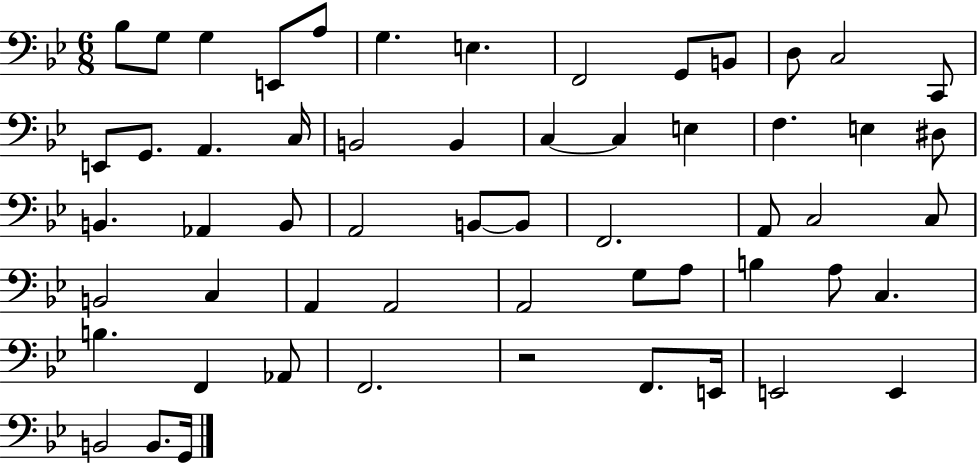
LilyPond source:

{
  \clef bass
  \numericTimeSignature
  \time 6/8
  \key bes \major
  bes8 g8 g4 e,8 a8 | g4. e4. | f,2 g,8 b,8 | d8 c2 c,8 | \break e,8 g,8. a,4. c16 | b,2 b,4 | c4~ c4 e4 | f4. e4 dis8 | \break b,4. aes,4 b,8 | a,2 b,8~ b,8 | f,2. | a,8 c2 c8 | \break b,2 c4 | a,4 a,2 | a,2 g8 a8 | b4 a8 c4. | \break b4. f,4 aes,8 | f,2. | r2 f,8. e,16 | e,2 e,4 | \break b,2 b,8. g,16 | \bar "|."
}